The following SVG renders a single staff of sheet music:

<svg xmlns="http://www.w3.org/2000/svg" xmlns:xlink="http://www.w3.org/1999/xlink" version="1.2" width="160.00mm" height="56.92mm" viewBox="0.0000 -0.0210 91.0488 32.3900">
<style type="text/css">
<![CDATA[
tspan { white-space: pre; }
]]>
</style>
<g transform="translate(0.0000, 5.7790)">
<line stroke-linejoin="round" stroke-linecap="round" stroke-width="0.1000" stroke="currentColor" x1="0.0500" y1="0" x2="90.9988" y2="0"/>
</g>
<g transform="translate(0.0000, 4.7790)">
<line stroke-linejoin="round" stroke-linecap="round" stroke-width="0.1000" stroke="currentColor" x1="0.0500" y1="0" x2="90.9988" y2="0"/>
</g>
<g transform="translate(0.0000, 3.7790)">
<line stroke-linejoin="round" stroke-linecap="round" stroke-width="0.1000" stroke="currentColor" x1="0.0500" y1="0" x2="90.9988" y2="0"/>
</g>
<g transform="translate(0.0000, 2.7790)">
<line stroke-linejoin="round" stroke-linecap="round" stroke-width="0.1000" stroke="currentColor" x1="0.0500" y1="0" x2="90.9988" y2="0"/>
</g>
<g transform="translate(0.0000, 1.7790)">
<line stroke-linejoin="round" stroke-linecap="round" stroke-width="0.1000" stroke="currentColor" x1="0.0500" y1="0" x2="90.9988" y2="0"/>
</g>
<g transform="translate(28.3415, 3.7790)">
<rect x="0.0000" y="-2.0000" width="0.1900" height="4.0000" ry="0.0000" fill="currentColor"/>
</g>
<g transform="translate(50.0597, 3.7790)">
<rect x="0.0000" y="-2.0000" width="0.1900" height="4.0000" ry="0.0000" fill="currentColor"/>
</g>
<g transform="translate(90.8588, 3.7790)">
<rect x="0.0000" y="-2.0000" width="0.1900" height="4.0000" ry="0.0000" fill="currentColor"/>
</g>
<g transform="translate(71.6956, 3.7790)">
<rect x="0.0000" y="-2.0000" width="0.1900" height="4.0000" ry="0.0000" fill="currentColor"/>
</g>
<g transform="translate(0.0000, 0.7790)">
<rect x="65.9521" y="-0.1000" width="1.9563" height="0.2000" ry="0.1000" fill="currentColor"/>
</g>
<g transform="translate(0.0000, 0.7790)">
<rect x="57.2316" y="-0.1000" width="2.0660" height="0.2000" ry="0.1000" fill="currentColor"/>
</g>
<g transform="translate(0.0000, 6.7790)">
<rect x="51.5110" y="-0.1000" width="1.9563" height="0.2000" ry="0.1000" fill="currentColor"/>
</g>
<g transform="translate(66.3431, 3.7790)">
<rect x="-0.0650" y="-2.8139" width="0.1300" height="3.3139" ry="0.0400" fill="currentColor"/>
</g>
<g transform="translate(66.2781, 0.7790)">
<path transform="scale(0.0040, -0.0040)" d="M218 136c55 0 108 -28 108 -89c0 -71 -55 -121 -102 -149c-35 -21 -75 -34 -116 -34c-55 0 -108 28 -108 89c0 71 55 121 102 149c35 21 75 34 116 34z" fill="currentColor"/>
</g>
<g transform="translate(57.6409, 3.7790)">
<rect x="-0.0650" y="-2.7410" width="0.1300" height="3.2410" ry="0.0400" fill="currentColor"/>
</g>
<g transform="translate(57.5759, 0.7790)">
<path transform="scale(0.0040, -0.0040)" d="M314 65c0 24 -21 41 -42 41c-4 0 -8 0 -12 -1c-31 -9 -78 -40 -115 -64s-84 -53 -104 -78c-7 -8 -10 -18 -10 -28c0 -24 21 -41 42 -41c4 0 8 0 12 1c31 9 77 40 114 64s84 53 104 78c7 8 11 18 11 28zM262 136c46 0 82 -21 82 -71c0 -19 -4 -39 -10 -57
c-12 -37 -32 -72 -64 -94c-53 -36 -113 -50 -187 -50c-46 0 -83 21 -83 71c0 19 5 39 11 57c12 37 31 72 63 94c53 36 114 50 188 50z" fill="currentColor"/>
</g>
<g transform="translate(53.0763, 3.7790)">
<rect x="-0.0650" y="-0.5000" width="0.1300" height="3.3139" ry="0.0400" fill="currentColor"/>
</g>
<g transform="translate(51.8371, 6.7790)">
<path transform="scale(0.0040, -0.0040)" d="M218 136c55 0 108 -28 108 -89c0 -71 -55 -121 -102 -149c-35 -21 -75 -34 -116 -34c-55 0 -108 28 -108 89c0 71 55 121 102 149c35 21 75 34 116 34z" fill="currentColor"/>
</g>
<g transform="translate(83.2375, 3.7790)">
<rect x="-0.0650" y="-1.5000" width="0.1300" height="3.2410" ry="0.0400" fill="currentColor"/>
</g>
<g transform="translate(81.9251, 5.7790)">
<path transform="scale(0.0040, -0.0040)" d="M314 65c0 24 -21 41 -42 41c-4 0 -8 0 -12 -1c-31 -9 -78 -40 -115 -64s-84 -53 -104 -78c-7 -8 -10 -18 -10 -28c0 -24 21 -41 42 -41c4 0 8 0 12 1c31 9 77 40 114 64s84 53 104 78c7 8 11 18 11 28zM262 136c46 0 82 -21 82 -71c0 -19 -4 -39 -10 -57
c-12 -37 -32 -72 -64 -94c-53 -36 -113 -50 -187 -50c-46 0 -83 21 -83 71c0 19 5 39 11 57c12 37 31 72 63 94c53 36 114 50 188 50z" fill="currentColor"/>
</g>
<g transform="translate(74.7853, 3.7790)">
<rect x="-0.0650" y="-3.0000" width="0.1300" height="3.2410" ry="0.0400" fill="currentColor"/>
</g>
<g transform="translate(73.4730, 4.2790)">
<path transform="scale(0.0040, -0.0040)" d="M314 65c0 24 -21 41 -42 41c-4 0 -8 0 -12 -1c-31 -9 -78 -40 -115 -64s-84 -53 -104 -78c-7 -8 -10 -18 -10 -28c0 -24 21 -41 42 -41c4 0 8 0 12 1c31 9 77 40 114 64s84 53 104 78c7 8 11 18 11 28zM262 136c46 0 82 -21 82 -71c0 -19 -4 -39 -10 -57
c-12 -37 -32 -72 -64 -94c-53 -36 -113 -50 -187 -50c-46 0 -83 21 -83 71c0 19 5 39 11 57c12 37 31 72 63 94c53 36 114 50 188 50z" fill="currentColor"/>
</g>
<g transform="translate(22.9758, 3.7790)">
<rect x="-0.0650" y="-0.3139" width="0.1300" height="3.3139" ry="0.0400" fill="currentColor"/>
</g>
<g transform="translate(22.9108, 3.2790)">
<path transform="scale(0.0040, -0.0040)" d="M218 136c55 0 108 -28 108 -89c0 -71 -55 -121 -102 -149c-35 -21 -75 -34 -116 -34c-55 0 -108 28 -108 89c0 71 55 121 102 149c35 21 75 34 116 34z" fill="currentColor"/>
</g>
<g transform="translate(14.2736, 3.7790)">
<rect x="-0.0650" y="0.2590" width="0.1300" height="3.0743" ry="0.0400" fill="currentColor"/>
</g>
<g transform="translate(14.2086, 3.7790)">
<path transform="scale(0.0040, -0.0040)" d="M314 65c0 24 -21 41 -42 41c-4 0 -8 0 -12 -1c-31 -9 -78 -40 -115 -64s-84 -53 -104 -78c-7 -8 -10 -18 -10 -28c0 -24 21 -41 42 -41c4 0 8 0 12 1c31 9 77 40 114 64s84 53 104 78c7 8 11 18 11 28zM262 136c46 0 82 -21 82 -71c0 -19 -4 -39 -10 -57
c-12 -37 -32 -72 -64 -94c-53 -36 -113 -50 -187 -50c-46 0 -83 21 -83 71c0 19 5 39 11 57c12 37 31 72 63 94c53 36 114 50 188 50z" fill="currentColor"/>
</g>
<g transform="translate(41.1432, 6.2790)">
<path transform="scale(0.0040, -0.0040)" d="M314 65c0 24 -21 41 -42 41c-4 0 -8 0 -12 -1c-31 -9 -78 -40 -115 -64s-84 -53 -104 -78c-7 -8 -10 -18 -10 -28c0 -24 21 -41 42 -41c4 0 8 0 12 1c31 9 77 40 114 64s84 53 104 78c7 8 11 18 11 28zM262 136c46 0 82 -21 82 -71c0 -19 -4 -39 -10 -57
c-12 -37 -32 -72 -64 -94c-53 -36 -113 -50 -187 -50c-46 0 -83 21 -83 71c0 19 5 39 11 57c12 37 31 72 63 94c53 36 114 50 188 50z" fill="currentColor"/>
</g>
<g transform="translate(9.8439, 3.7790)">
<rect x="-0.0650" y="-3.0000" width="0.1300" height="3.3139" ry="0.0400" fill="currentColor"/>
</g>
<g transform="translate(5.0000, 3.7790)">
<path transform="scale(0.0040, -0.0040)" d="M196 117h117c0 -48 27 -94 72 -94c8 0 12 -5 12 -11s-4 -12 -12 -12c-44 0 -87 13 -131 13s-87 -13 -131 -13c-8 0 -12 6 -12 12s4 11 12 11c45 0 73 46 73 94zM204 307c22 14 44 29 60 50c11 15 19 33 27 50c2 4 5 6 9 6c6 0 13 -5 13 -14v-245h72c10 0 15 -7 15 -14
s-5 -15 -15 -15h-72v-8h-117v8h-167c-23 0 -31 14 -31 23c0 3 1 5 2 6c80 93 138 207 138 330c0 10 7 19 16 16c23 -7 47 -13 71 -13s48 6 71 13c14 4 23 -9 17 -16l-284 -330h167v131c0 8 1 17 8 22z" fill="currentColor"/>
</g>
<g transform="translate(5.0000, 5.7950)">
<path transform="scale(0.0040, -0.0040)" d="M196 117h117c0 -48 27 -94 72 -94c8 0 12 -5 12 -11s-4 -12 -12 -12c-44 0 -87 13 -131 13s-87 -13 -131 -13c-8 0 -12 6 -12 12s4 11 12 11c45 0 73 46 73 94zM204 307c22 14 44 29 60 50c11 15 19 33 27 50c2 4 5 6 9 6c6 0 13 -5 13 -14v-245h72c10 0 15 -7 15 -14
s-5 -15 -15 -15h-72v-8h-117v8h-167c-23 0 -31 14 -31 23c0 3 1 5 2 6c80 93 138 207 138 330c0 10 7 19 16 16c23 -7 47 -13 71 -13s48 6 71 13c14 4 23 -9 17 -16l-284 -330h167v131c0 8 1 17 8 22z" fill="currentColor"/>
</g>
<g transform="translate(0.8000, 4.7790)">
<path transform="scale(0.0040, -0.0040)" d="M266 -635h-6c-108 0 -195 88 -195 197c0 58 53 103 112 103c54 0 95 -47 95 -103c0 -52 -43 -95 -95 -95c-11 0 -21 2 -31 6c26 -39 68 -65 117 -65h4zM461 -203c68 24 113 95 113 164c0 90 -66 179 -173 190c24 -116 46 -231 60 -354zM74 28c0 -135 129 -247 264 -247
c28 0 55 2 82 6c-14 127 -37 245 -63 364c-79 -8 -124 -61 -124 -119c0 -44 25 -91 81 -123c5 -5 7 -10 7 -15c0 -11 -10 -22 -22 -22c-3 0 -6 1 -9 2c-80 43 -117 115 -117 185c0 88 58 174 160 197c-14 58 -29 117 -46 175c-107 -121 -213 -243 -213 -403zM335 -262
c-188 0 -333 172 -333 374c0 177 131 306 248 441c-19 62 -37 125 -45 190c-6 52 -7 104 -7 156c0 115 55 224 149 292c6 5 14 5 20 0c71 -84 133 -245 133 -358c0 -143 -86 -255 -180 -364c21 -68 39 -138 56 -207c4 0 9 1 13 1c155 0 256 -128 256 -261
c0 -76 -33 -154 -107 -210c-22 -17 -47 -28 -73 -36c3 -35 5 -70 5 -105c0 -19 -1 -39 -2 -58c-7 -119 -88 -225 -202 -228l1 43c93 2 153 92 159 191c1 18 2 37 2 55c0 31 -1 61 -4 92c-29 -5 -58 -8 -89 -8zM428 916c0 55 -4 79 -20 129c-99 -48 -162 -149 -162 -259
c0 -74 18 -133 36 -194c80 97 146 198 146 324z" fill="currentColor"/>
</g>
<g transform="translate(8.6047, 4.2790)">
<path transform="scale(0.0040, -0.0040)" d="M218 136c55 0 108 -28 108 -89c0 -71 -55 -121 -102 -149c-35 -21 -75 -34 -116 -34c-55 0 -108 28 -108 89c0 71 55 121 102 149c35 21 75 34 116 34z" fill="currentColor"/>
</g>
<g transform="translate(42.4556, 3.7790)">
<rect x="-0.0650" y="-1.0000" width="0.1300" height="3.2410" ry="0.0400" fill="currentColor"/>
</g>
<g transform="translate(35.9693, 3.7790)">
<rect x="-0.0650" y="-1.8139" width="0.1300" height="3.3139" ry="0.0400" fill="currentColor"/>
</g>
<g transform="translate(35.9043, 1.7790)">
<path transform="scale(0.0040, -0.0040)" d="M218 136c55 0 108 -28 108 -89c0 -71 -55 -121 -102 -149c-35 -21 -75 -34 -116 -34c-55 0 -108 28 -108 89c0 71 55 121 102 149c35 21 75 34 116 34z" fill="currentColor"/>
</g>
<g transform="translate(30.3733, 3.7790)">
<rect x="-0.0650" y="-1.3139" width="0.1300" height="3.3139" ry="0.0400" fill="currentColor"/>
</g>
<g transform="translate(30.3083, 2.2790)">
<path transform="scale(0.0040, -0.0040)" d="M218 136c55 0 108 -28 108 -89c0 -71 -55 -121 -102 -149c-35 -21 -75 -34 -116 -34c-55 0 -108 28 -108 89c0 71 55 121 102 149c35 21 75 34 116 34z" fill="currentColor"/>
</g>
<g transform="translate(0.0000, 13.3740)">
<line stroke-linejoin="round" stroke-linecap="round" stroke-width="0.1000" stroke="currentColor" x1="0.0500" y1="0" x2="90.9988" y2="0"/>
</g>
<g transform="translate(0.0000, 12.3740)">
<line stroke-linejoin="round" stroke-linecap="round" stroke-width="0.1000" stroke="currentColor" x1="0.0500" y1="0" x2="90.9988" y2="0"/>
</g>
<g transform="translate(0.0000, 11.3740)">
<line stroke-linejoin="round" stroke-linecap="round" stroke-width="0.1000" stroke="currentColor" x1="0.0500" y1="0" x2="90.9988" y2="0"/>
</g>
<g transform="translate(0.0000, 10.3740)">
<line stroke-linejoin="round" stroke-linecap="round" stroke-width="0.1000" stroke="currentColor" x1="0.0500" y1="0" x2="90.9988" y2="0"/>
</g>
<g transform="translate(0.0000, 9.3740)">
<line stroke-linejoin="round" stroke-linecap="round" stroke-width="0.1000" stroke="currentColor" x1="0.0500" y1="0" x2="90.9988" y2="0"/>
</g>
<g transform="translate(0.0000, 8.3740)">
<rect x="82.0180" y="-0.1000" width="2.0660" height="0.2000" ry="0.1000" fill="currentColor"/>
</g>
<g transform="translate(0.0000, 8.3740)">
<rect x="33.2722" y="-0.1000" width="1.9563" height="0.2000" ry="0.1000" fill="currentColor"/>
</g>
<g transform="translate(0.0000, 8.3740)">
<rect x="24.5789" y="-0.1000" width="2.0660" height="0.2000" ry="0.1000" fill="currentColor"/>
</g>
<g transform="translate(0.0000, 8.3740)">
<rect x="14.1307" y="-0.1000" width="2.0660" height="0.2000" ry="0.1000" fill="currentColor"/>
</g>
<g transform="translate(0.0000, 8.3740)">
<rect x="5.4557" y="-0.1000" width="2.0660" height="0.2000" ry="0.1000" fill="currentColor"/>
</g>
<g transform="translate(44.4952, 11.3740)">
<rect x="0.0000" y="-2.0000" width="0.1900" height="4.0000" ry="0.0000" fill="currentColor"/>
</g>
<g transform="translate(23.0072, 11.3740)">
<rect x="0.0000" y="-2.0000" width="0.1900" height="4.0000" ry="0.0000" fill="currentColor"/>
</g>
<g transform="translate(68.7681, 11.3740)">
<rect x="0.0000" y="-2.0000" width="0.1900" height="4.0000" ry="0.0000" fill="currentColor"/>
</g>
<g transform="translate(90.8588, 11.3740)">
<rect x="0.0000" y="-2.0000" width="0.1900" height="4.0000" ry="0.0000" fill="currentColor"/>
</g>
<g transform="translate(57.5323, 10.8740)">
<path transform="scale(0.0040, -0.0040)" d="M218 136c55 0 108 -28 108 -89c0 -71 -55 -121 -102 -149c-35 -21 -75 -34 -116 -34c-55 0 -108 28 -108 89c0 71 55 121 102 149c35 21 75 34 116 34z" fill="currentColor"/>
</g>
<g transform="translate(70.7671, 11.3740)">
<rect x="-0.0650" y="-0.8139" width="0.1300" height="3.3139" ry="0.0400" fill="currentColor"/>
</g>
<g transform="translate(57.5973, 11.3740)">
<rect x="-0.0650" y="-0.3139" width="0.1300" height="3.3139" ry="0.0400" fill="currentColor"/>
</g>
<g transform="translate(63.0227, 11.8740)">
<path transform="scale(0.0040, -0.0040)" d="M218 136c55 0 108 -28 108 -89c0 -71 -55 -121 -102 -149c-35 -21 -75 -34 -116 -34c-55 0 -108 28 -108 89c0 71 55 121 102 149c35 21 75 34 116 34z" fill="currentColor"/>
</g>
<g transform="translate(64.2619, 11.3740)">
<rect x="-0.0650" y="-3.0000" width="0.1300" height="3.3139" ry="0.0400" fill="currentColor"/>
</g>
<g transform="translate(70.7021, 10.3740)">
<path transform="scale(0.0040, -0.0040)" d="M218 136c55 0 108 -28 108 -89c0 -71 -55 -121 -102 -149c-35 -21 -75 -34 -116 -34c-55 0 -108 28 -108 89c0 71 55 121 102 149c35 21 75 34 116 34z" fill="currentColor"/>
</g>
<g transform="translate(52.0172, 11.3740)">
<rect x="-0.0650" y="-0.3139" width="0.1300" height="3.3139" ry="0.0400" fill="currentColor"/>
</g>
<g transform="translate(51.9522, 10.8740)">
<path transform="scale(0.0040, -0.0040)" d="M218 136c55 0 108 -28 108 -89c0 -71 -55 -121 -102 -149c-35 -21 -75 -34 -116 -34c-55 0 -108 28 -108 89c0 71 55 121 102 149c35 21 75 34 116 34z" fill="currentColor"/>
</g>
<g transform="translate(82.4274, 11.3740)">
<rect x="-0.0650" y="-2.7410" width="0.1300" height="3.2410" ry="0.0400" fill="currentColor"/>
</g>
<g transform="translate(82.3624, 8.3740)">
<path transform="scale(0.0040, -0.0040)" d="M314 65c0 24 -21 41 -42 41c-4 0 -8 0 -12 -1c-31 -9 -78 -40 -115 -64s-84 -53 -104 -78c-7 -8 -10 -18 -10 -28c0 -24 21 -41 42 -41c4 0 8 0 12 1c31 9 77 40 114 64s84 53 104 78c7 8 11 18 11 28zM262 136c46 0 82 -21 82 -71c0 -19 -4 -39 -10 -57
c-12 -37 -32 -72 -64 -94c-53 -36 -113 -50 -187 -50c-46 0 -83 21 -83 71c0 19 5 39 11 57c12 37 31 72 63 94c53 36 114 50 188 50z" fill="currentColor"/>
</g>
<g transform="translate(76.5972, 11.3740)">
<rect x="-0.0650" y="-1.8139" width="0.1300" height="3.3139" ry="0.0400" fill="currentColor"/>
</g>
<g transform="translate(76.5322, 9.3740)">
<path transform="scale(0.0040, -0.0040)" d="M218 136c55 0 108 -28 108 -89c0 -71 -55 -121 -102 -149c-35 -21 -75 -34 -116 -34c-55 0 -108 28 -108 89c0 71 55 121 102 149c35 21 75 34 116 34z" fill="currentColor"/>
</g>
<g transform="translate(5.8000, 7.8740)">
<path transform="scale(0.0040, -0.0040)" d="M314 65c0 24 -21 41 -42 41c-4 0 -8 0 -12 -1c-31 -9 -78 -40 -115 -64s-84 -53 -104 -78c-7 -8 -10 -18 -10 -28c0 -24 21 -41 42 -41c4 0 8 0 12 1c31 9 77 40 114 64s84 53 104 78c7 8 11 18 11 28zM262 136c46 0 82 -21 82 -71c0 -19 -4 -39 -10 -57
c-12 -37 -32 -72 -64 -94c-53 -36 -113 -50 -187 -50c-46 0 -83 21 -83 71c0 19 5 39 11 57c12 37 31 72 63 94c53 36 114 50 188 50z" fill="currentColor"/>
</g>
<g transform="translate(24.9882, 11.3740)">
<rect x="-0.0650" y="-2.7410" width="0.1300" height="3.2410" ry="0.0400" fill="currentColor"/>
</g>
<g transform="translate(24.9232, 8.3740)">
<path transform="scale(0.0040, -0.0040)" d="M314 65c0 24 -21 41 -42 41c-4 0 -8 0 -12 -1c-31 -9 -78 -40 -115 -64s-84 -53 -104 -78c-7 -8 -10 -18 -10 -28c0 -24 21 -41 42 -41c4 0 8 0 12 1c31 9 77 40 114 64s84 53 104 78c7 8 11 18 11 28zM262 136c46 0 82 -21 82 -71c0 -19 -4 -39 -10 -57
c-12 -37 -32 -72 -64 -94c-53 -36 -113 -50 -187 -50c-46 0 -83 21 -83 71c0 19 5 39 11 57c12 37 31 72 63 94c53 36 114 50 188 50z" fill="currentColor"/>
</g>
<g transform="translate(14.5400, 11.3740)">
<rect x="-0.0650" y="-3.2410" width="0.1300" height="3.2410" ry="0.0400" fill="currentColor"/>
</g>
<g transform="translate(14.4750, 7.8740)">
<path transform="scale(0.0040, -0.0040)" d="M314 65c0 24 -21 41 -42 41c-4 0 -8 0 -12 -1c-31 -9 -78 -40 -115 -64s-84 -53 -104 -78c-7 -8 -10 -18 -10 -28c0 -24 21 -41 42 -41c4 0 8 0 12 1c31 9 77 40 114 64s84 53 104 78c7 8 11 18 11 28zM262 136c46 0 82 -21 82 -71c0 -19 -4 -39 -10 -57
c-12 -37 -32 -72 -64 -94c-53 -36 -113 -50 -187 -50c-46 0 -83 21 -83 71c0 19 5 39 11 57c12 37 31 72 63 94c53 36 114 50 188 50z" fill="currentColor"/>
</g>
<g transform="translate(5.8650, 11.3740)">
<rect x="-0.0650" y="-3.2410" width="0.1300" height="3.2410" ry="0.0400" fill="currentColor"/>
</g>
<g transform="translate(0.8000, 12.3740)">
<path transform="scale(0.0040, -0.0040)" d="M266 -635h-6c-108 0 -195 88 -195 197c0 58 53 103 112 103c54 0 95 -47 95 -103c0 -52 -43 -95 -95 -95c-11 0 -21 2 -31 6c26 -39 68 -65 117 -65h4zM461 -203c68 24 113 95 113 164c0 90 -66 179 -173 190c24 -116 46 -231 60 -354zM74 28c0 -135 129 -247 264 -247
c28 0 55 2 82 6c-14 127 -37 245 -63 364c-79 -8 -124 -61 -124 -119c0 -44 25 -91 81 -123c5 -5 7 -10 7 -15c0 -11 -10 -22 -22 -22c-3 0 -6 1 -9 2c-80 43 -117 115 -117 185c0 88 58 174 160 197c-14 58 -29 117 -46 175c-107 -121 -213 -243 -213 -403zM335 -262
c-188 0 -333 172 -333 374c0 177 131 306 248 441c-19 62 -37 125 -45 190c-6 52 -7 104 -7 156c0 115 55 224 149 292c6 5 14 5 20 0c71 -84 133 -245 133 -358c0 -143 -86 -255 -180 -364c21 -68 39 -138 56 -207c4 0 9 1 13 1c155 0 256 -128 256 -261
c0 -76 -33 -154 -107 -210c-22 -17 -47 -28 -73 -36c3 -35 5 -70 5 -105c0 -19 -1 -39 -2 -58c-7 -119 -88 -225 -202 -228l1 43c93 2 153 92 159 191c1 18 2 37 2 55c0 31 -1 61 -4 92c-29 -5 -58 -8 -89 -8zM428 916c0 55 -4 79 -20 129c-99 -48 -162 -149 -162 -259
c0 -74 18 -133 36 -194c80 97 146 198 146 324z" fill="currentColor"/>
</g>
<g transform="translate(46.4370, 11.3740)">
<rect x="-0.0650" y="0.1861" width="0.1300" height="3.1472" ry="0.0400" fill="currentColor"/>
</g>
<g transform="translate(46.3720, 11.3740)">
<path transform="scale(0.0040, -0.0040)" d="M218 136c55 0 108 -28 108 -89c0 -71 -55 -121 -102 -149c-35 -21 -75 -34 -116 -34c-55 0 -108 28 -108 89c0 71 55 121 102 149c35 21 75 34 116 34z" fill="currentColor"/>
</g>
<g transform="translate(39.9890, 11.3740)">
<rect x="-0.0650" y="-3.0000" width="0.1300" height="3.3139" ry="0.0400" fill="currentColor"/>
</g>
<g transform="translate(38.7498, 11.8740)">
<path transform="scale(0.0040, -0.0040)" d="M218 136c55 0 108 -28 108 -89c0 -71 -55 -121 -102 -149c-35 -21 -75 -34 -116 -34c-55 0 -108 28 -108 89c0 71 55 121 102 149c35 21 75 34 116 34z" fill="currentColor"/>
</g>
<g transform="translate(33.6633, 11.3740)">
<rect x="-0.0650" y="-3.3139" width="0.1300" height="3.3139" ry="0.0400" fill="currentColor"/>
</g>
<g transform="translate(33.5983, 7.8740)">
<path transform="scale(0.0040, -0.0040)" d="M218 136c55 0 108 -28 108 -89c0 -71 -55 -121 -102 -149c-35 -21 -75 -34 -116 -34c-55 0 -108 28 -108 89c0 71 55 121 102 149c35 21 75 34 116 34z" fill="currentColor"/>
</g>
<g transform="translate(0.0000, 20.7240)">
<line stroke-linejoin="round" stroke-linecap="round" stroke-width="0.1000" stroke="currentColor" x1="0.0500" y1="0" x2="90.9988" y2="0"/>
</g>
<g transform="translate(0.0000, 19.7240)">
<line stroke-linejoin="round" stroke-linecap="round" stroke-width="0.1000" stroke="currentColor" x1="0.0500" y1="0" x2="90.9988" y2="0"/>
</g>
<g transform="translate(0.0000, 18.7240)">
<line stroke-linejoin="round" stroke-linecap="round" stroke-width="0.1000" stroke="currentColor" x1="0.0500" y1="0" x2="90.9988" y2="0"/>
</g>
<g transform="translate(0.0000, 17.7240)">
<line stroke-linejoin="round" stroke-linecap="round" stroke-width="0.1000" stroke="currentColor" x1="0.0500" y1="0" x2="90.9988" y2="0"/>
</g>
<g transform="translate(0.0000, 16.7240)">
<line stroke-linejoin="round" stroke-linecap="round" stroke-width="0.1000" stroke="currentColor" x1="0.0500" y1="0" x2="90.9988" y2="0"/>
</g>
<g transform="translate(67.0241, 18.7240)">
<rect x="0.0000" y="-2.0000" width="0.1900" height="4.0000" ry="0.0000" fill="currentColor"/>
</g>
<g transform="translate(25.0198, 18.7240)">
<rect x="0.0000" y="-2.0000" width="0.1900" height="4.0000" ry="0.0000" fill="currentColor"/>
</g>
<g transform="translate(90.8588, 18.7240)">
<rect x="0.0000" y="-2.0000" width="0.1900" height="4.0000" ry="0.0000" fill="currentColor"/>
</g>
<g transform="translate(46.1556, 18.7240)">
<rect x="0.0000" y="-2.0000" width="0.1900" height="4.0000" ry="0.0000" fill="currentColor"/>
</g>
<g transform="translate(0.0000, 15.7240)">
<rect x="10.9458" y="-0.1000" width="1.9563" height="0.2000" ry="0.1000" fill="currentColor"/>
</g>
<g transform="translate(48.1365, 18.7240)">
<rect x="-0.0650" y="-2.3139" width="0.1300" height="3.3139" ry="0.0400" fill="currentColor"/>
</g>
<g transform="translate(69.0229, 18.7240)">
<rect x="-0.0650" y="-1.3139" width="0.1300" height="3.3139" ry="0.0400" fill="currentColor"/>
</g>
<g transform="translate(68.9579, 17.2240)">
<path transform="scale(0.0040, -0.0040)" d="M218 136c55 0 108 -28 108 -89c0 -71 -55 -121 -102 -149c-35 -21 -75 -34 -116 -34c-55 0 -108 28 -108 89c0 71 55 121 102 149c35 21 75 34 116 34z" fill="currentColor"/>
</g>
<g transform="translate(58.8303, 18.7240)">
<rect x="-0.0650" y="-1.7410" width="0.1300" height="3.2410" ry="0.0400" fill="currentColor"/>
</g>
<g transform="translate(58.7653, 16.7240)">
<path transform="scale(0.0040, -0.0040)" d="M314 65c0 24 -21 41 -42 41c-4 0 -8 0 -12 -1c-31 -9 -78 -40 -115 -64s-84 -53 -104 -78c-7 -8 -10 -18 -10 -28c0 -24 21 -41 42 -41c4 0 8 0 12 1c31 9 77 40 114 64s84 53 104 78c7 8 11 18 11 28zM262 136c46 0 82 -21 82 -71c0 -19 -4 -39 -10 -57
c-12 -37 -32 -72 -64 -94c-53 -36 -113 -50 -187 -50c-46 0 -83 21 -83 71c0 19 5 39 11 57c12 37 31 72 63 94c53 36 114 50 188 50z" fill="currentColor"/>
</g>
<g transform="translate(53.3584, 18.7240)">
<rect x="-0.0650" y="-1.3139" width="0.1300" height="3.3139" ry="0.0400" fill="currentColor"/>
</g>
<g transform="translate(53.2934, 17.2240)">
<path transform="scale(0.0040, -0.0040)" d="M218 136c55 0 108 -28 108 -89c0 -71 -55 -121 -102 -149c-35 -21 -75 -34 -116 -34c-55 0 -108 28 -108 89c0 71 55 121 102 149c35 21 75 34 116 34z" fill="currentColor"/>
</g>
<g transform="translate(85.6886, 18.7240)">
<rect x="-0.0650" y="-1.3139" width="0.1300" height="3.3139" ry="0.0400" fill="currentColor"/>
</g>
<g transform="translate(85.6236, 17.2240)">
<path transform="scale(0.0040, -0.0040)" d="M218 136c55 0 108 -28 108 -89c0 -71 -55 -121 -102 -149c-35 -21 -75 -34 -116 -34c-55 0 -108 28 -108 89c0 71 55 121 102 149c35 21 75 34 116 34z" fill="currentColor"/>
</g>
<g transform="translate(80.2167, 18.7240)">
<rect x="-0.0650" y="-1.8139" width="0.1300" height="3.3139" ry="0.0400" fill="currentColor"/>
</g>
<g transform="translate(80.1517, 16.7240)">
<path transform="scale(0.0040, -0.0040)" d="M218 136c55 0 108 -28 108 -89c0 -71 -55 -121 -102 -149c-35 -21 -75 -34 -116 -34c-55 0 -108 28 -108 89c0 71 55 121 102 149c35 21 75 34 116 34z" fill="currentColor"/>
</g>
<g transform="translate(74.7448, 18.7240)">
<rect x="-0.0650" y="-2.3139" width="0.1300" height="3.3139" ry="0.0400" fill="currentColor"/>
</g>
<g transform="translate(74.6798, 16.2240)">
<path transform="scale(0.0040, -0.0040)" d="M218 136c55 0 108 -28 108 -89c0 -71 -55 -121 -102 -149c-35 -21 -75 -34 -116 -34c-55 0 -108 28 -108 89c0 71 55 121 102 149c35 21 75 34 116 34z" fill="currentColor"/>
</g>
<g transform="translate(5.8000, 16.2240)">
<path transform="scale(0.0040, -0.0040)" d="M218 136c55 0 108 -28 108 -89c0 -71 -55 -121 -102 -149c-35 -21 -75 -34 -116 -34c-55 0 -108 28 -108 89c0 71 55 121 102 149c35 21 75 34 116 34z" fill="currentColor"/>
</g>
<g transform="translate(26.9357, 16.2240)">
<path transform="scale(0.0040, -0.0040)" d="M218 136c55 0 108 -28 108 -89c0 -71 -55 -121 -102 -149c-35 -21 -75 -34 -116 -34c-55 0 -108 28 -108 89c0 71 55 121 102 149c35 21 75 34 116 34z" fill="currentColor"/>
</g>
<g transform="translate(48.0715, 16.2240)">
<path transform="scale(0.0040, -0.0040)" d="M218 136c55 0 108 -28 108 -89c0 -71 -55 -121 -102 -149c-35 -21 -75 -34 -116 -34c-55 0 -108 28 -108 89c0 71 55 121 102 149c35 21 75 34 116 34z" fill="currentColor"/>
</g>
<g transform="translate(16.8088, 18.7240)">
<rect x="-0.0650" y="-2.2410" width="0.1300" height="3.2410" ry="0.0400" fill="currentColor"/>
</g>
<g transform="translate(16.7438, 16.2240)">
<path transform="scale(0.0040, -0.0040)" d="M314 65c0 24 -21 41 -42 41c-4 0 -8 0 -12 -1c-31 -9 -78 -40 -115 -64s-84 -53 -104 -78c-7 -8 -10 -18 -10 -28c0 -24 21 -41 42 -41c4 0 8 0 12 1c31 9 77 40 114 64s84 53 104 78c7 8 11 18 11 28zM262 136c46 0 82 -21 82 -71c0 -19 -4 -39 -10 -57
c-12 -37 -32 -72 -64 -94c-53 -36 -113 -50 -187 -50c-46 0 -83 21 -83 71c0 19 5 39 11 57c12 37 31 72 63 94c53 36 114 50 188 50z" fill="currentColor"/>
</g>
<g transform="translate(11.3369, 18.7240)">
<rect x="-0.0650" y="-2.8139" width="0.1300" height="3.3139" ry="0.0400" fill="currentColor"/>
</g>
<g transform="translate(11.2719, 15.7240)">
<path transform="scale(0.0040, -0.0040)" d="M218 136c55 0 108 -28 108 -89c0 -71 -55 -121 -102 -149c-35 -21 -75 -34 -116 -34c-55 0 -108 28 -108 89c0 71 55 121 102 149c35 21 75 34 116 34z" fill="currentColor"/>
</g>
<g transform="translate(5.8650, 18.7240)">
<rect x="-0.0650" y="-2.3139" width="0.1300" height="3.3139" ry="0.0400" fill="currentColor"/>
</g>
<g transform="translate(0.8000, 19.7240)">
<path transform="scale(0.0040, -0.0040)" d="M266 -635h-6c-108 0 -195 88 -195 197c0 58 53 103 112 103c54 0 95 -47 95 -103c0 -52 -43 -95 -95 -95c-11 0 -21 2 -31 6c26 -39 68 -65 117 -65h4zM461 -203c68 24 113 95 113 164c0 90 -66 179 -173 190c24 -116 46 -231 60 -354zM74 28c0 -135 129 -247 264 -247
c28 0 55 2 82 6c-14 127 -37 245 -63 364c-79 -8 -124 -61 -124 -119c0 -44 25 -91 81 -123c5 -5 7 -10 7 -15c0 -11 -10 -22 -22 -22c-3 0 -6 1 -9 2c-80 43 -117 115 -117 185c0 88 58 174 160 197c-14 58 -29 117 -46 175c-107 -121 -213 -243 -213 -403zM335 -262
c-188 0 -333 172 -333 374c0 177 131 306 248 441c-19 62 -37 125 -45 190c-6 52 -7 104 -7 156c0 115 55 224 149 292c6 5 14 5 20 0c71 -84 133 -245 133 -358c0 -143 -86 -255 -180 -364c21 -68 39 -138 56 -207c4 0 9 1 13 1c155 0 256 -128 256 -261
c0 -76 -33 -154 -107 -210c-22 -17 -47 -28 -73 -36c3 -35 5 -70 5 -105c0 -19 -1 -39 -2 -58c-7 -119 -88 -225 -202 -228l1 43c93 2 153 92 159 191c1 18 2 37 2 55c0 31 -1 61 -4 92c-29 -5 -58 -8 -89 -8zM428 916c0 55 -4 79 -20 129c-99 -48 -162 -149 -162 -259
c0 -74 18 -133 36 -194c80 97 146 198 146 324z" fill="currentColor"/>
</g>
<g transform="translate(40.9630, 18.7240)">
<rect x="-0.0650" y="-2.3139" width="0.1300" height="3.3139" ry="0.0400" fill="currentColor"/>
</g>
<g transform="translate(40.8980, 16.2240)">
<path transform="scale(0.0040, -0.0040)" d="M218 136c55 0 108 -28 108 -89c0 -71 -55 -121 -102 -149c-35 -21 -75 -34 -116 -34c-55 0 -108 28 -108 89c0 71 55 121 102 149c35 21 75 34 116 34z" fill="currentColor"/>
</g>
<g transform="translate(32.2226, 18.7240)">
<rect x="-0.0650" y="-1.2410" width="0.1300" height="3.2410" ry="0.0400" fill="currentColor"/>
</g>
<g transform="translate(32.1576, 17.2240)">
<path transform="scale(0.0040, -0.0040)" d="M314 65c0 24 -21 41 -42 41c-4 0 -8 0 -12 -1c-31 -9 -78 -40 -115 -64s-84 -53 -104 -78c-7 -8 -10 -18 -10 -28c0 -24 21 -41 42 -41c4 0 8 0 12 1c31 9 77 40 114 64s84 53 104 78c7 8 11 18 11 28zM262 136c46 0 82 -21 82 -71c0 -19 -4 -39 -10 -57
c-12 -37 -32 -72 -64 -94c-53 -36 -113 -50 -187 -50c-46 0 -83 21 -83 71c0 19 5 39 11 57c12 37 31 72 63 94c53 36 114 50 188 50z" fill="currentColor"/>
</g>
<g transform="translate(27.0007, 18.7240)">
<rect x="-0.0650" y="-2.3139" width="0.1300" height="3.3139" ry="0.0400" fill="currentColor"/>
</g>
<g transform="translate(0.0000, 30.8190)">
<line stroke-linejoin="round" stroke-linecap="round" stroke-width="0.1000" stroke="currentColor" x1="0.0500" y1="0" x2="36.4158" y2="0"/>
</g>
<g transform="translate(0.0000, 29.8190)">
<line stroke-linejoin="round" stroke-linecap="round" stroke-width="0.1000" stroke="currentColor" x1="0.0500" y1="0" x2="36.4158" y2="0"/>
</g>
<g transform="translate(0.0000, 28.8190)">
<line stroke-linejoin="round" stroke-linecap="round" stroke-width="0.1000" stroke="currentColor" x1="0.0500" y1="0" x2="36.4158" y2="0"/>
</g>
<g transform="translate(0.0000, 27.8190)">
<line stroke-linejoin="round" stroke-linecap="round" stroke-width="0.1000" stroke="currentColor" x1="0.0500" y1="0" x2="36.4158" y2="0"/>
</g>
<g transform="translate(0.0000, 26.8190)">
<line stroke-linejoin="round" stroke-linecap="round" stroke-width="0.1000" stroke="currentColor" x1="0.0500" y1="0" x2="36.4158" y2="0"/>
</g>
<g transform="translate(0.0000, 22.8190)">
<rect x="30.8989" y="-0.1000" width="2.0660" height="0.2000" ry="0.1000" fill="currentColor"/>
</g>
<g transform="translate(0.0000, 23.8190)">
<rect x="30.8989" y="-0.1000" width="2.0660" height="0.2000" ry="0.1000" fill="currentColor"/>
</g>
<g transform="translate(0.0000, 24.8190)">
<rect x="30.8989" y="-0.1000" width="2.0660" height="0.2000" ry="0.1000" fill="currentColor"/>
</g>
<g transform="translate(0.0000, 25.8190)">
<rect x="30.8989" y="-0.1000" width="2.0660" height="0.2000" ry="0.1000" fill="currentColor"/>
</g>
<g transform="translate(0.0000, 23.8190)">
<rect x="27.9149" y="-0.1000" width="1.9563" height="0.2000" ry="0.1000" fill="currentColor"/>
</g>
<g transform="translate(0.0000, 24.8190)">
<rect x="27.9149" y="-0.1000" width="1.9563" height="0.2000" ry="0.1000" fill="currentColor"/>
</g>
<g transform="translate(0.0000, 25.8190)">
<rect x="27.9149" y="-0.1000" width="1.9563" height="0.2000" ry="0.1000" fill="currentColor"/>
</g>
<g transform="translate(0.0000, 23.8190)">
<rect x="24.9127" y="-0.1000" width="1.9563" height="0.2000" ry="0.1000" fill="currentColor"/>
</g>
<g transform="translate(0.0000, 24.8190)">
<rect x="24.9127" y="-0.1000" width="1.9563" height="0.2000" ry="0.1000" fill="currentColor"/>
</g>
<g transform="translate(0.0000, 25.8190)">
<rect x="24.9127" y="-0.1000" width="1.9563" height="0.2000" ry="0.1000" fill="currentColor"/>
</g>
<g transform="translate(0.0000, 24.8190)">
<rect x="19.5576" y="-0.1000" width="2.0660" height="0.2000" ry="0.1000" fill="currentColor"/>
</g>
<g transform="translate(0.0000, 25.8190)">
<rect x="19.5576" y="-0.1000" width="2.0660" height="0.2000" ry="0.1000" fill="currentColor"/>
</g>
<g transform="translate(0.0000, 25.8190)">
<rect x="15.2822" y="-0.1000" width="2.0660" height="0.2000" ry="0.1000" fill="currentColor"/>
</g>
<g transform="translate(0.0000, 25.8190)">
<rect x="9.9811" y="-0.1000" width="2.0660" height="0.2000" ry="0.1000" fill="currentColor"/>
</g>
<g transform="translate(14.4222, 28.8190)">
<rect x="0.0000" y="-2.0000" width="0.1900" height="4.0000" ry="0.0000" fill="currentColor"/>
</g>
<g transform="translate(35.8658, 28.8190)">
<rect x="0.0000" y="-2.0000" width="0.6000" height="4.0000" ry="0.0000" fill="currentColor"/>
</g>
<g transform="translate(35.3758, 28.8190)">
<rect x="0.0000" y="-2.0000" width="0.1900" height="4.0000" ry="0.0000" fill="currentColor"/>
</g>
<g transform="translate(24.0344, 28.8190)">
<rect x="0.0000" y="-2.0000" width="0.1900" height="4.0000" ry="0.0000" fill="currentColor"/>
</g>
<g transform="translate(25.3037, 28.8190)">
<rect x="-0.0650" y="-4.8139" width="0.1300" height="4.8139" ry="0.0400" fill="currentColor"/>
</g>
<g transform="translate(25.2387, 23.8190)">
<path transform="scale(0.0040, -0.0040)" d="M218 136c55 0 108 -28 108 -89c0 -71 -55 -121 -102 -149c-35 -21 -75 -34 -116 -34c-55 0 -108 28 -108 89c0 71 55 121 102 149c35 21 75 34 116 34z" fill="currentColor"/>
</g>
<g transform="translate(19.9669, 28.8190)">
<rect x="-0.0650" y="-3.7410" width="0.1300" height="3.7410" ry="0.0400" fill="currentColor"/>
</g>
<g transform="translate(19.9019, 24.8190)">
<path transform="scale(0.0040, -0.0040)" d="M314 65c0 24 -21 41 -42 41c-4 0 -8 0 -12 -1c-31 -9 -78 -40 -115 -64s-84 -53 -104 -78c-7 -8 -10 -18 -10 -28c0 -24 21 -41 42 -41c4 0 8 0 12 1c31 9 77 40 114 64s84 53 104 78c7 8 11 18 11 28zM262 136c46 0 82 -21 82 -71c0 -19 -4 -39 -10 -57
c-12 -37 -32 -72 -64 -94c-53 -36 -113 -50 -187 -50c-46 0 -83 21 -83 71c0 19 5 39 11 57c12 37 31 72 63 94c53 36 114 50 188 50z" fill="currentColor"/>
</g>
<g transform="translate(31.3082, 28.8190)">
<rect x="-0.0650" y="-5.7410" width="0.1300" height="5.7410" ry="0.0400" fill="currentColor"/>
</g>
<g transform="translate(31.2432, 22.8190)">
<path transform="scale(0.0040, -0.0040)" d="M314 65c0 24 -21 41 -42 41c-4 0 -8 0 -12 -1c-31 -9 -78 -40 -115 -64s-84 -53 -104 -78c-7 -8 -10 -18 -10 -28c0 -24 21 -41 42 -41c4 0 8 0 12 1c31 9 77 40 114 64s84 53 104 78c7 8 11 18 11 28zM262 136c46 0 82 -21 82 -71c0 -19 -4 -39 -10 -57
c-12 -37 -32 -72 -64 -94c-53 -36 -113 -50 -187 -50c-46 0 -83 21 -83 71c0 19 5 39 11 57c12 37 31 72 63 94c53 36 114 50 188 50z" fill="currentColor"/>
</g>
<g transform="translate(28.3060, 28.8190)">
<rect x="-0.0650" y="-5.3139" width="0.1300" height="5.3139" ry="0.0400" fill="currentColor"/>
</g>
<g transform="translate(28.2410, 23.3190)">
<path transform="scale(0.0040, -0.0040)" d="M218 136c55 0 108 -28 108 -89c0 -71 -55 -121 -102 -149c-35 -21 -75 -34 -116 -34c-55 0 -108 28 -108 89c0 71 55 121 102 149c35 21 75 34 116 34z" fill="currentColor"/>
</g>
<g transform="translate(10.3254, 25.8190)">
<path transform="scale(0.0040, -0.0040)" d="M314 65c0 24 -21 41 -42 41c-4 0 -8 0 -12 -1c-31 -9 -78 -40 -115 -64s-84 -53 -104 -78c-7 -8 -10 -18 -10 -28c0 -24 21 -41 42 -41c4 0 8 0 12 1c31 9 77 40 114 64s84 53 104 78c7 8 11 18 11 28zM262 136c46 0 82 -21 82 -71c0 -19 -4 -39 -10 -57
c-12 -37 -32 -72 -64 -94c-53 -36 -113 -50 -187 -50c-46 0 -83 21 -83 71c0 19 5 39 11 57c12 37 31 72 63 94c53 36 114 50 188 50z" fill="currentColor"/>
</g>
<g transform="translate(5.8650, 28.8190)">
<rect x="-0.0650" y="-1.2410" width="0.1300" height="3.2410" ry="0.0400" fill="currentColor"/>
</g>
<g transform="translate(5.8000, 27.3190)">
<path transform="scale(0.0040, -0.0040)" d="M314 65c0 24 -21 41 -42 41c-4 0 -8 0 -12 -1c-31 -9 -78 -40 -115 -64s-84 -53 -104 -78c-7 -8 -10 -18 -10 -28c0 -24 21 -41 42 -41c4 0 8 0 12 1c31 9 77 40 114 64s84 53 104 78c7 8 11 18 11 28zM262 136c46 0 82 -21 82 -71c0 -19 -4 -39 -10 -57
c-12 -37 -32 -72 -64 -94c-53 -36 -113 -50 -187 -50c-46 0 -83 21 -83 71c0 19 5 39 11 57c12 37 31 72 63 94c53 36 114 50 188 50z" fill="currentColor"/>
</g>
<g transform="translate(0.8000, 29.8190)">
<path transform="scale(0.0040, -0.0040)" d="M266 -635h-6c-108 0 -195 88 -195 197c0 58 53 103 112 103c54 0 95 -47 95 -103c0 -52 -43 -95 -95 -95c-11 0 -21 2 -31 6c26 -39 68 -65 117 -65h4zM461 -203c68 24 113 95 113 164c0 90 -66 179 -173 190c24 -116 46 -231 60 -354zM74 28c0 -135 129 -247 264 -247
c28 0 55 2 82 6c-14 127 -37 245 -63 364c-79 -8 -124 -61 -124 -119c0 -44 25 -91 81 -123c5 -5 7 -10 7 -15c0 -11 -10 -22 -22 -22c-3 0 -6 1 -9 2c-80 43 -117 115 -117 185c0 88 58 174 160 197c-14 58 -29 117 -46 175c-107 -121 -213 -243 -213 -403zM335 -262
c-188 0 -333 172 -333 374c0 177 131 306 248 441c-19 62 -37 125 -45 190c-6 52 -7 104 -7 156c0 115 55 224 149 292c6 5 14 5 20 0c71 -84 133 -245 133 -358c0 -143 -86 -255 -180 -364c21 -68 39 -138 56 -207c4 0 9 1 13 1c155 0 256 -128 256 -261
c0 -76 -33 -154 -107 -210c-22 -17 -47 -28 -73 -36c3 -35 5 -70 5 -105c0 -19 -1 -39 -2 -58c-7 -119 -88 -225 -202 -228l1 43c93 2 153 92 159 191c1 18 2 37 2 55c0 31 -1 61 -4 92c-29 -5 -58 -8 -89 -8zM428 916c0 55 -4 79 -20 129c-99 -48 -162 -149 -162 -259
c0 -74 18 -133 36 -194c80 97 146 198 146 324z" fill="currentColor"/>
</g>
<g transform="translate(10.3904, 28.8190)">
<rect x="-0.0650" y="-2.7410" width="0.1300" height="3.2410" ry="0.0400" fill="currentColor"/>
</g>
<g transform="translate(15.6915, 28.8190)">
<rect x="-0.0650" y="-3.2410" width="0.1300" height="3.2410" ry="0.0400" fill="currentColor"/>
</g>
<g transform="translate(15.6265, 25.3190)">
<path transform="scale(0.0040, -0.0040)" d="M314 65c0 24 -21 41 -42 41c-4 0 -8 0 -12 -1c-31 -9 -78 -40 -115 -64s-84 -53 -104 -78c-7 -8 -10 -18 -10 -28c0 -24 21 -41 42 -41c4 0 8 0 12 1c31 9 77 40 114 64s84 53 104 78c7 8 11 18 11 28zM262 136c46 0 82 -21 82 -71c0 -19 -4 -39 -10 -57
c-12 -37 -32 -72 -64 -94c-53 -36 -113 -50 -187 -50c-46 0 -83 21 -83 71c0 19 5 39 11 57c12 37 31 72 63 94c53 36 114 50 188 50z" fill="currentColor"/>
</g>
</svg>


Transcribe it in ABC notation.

X:1
T:
M:4/4
L:1/8
K:C
A2 B4 c2 | e2 f2 D4 | C2 a4 a2 | A4 E4 |
b4 b4 | a4 b2 A2 | B2 c2 c2 A2 | d2 f2 a4 |
g2 a2 g4 | g2 e4 g2 | g2 e2 f4 | e2 g2 f2 e2 |
e4 a4 | b4 c'4 | e'2 f'2 g'4 |]